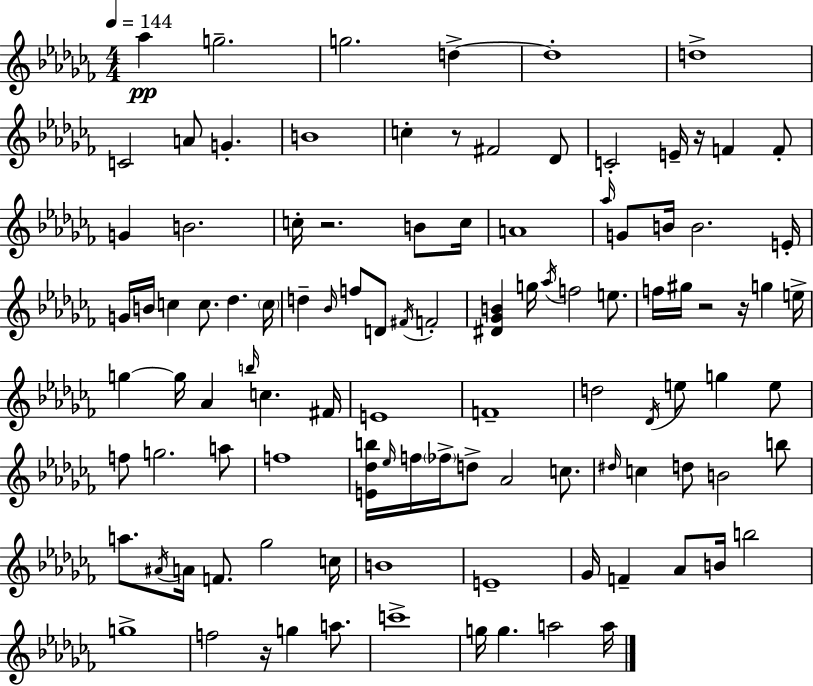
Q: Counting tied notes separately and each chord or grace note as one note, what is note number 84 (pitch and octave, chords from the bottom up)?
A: C5